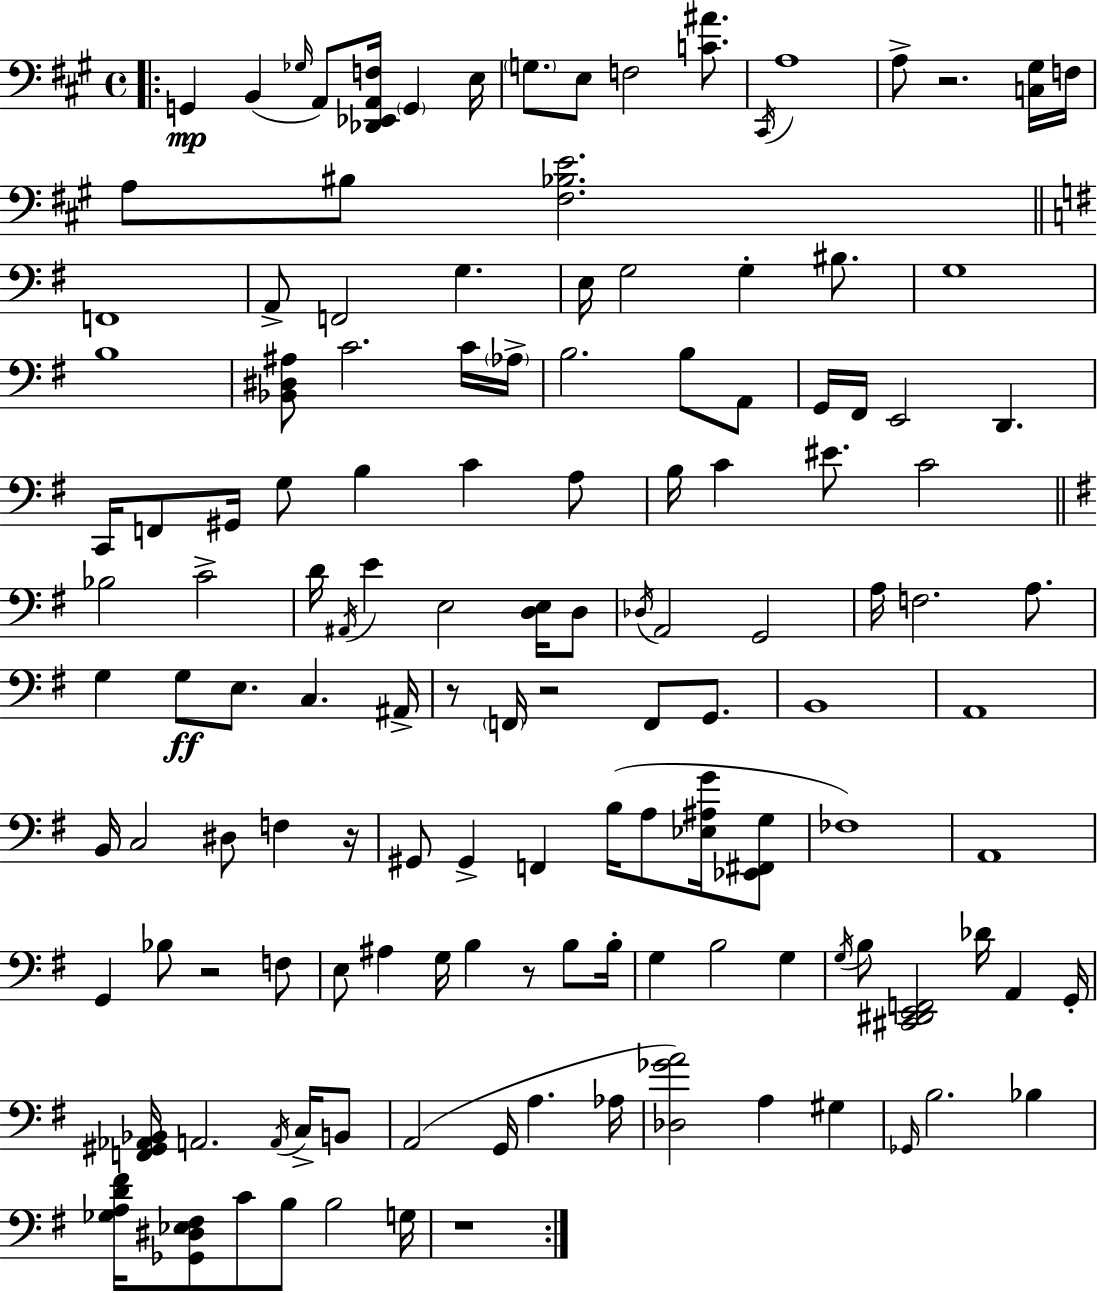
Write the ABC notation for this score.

X:1
T:
M:C
L:1/8
K:A clef=bass
|: !mp!=G,,2 (B,,2 {_G,/2} A,,) [_D,,_E,,A,,=F,]/2 =G,,2 =E,/2 | =G,3/2 E, =F,4 [=C^A]3/2 | {/C,,/2} A,8 | !accent!A, z6 [=C,G,]/2 =F,/2 |
A, ^B, [F,_B,E]6 ||
K:G clef=bass
=F,,8 | !accent!A,, =F,,4 G,3 | E,/2 G,4 .G,2 ^B,3/2 | G,8 |
B,8 | [_B,,^D,^A,] C6 C/2 !accent!_A,/2 | B,6 B, A,, | G,,/2 F,,/2 E,,4 D,,3 |
C,,/2 =F,, ^G,,/2 =G, B,2 C2 A, | B,/2 C2 ^E3/2 C4 ||
K:G clef=bass
_B,4 !accent!C4 | D/2 {/^A,,/2} E2 E,4 [D,E,]/2 D, | {/_D,/2} A,,4 G,,4 | A,/2 =F,6 A,3/2 |
G,2 !ff!G, E,3/2 C,3 !accent!^A,,/2 | z =F,,/2 z4 =F,, G,,3/2 | B,,8 | A,,8 |
B,,/2 C,4 ^D, =F,2 z/2 | ^G,, !accent!^G,,2 =F,,2 (B,/2 A, [_E,^A,=G]/2 [_E,,^F,,=G,] | _F,8) | A,,8 |
G,,2 _B, z4 =F, | E, ^A,2 G,/2 B,2 z B, .B,/2 | G,2 B,4 G,2 | {/G,/2} B, [^C,,^D,,E,,=F,,]4 _D/2 A,,2 .G,,/2 |
[=F,,^G,,_A,,_B,,]/2 =A,,6 {/=A,,/2} !accent!C,/2 =B,, | (A,,4 G,,/2 A,3 _A,/2 | [_D,_GA]4) A,2 ^G,2 | {_G,,/2} B,6 _B,2 |
[_G,A,DF]/2 [_G,,^D,_E,F,] C B, B,4 =G,/2 | z8 :|